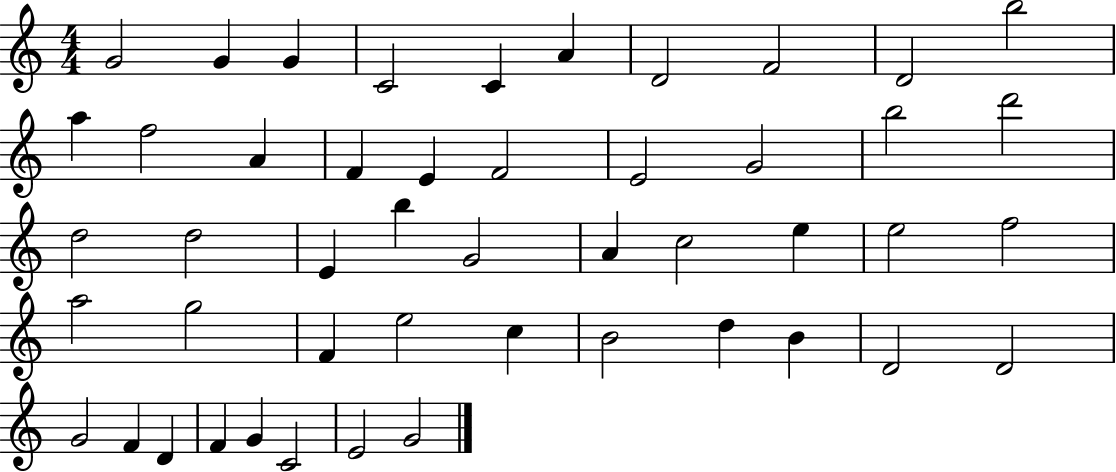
G4/h G4/q G4/q C4/h C4/q A4/q D4/h F4/h D4/h B5/h A5/q F5/h A4/q F4/q E4/q F4/h E4/h G4/h B5/h D6/h D5/h D5/h E4/q B5/q G4/h A4/q C5/h E5/q E5/h F5/h A5/h G5/h F4/q E5/h C5/q B4/h D5/q B4/q D4/h D4/h G4/h F4/q D4/q F4/q G4/q C4/h E4/h G4/h